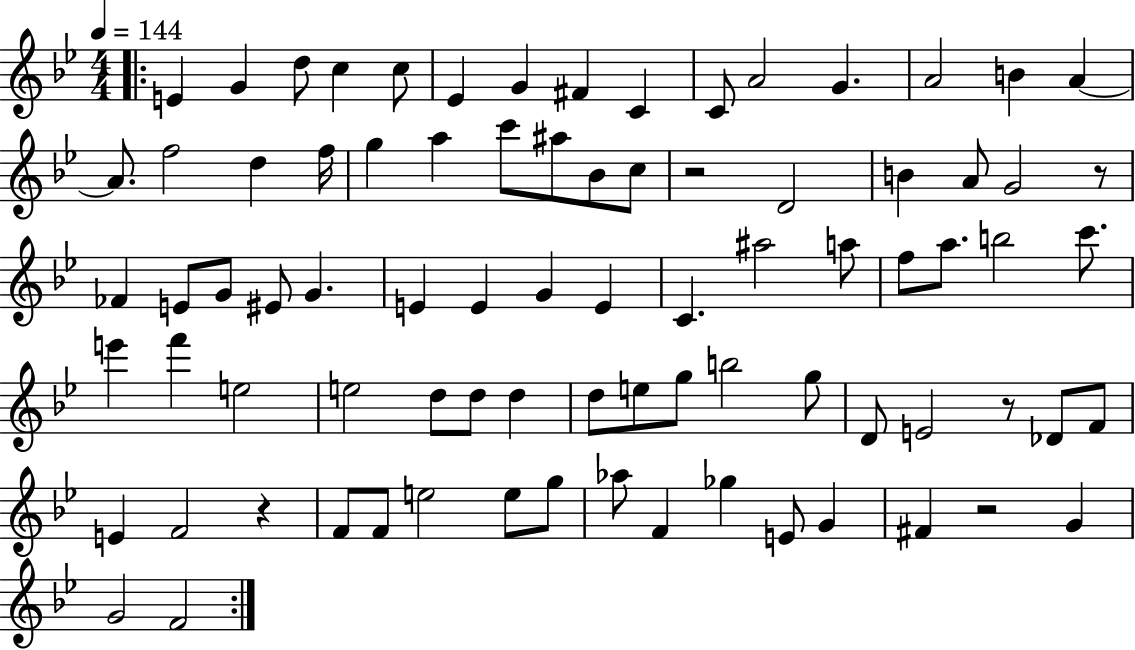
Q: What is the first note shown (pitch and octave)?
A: E4